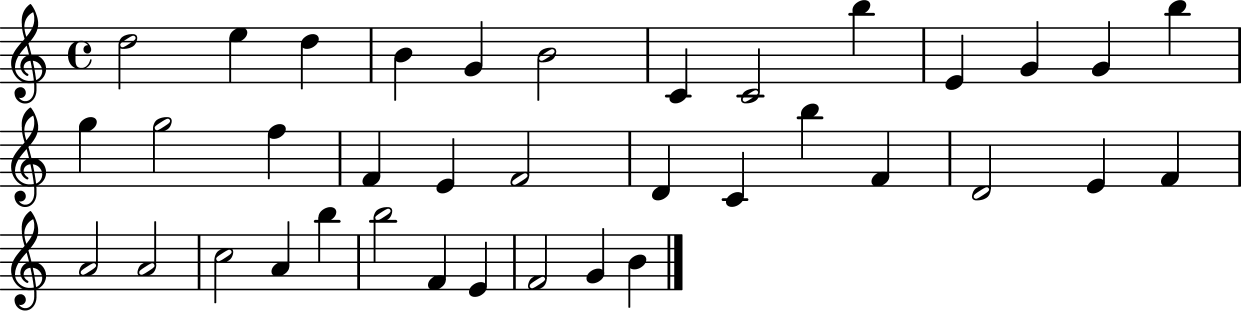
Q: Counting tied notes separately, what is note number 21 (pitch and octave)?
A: C4